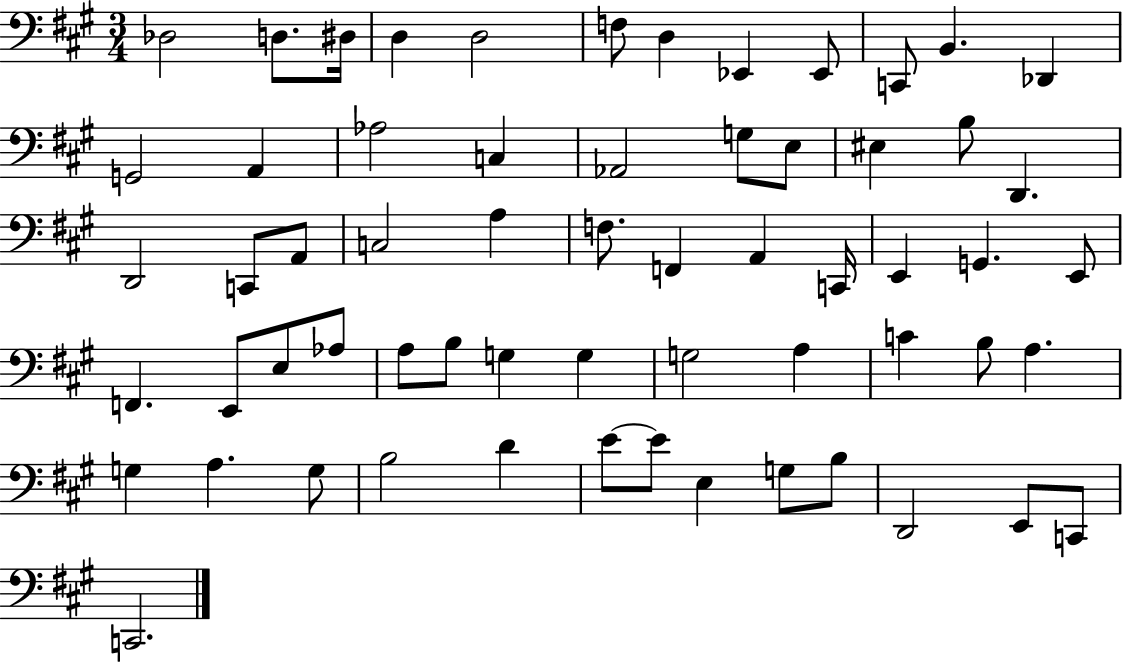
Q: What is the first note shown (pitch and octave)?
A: Db3